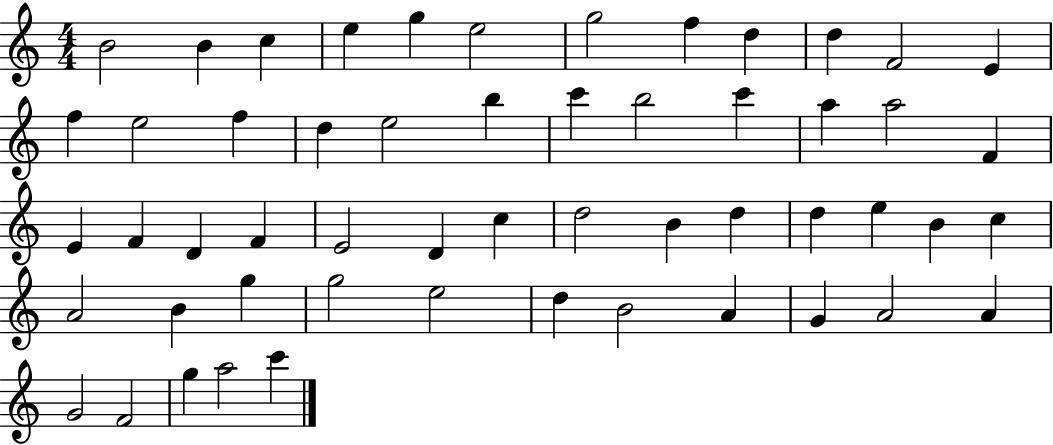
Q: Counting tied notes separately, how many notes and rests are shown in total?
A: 54